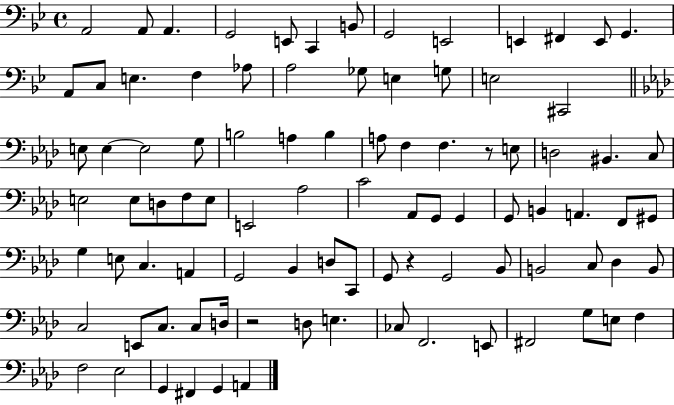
{
  \clef bass
  \time 4/4
  \defaultTimeSignature
  \key bes \major
  a,2 a,8 a,4. | g,2 e,8 c,4 b,8 | g,2 e,2 | e,4 fis,4 e,8 g,4. | \break a,8 c8 e4. f4 aes8 | a2 ges8 e4 g8 | e2 cis,2 | \bar "||" \break \key f \minor e8 e4~ e2 g8 | b2 a4 b4 | a8 f4 f4. r8 e8 | d2 bis,4. c8 | \break e2 e8 d8 f8 e8 | e,2 aes2 | c'2 aes,8 g,8 g,4 | g,8 b,4 a,4. f,8 gis,8 | \break g4 e8 c4. a,4 | g,2 bes,4 d8 c,8 | g,8 r4 g,2 bes,8 | b,2 c8 des4 b,8 | \break c2 e,8 c8. c8 d16 | r2 d8 e4. | ces8 f,2. e,8 | fis,2 g8 e8 f4 | \break f2 ees2 | g,4 fis,4 g,4 a,4 | \bar "|."
}